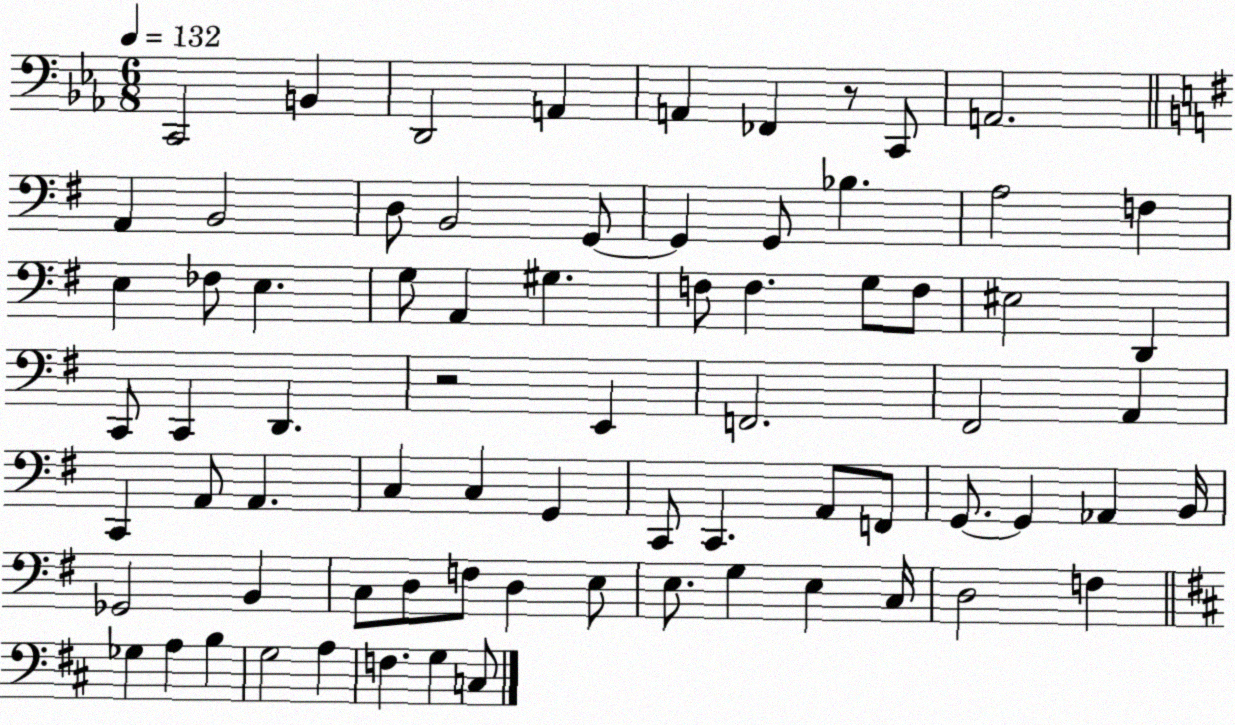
X:1
T:
M:6/8
L:1/8
Q:1/4=132
K:Eb clef=bass
C,,4 =B,,2 | D,,4 =A,,2 | =A,,2 _F,,2 z C,, | =A,,6 ||
K:Em clef=bass
A,,2 B,,4 | D, B,,4 G,,- | G,,2 G,, _B,3 | A,4 =F,2 |
E,2 _F, E,3 | G, A,,2 ^G,3 | =F, =F,3 G, =F, | ^E,4 D,,2 |
C,, C,,2 D,,3 | z4 E,,2 | =F,,6 | F,,4 A,,2 |
C,,2 A,, A,,3 | C,2 C,2 G,,2 | C,, C,,3 A,, =F,, | G,,3/2- G,,2 _A,,2 B,,/2 |
_G,,4 B,,2 | C, D, =F, D,2 E, | E,3/2 G,2 E,2 C,/2 | D,4 =F,2 ||
K:D clef=bass
_G,2 A,2 B,2 | G,4 A,2 | =F,3 G,2 =C, |]